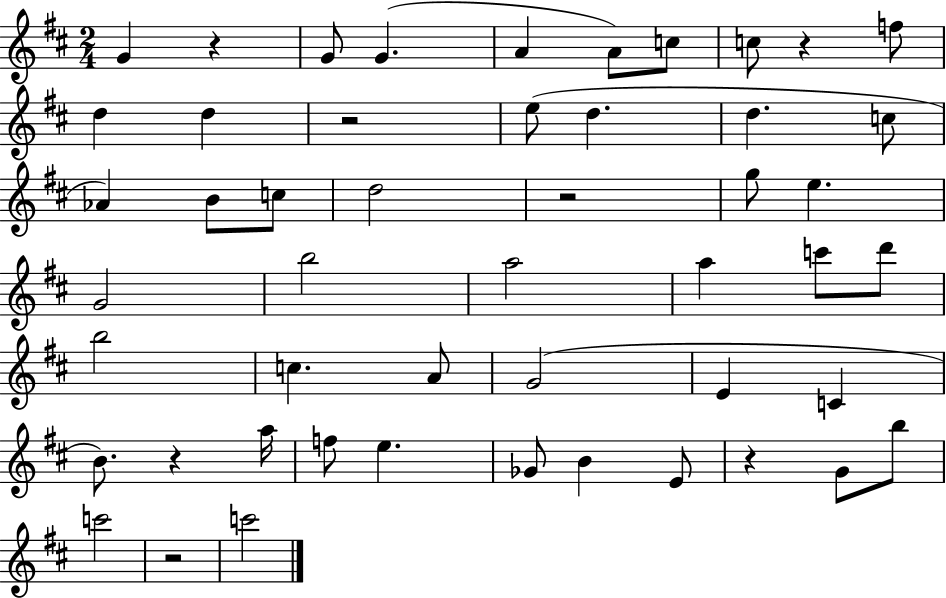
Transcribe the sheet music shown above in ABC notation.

X:1
T:
M:2/4
L:1/8
K:D
G2 z2 | G (G3 | A2 A) =c | =c z2 =f |
d2 d2 | z4 | (e d3 | d3 =c |
_A2) B =c | d4 | z4 | g e3 |
G4 | b4 | a4 | a2 =c' d' |
b4 | =c3 A | (G4 | E2 =C2 |
B3/2) z2 a/2 | =f e3 | _G B2 E | z2 G b |
=c'4 | z4 | =c'4 |]